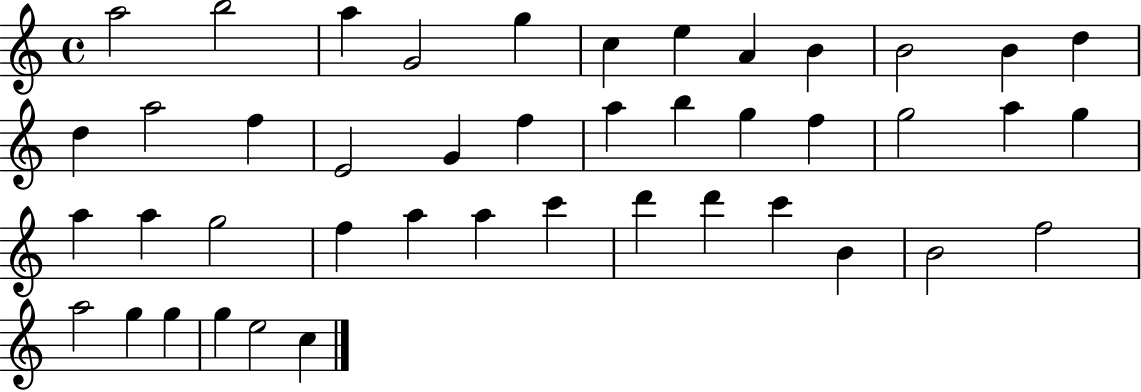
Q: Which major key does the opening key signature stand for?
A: C major